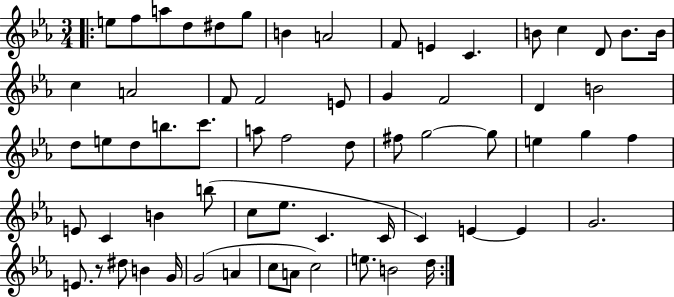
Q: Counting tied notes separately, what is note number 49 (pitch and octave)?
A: E4